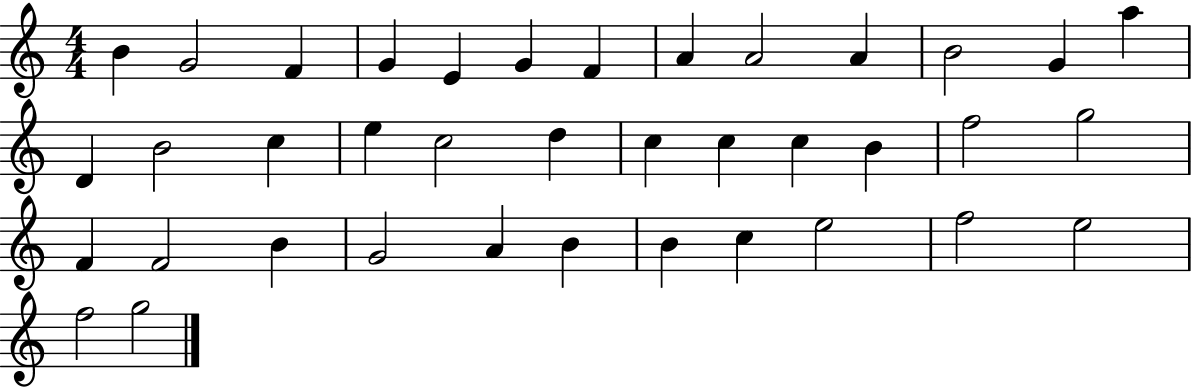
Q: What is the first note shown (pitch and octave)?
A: B4